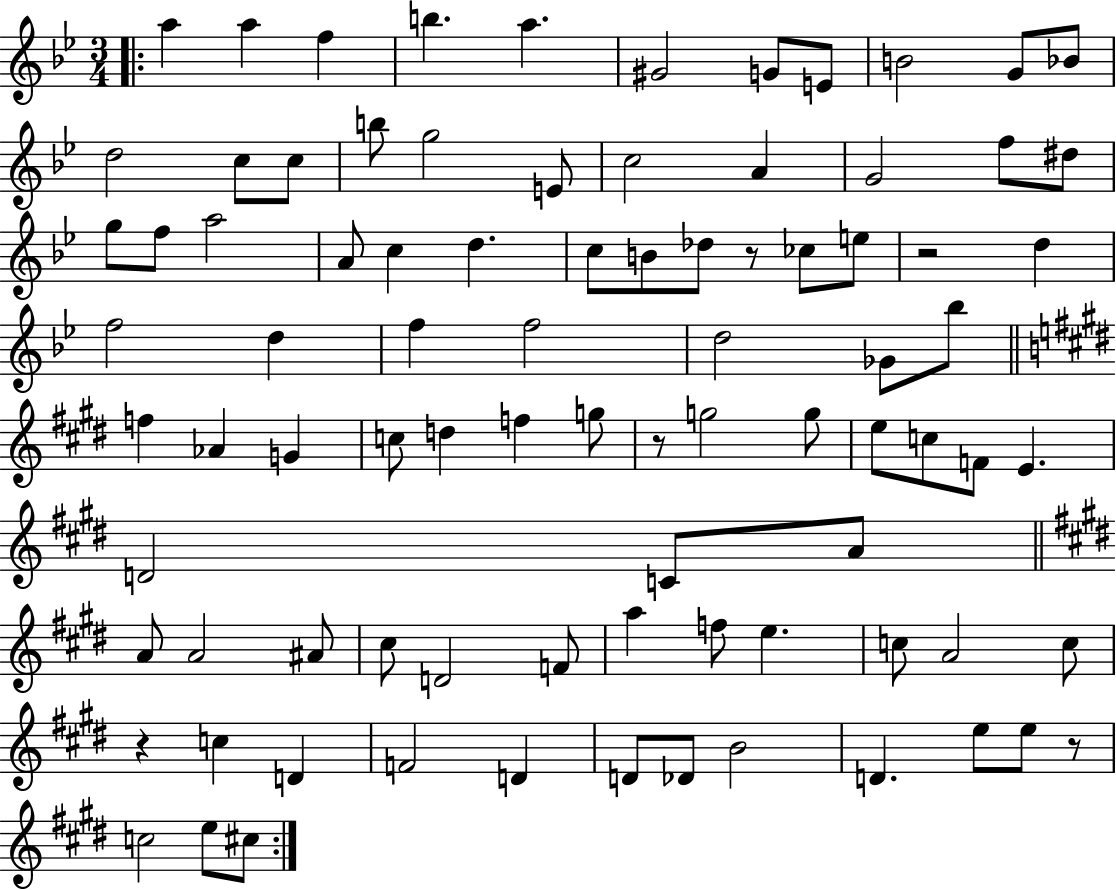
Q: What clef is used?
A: treble